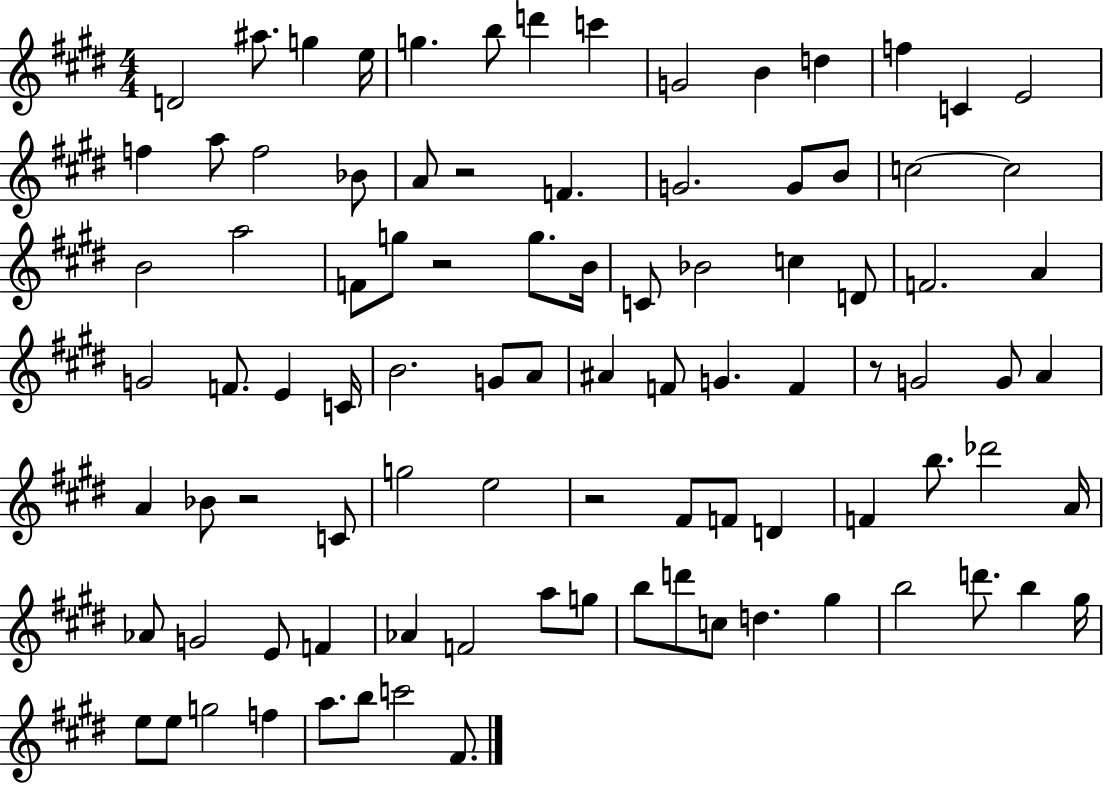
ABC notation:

X:1
T:
M:4/4
L:1/8
K:E
=D4 ^a3/2 =g2 e/2 | =g3 b =d'2 =c'2 | =G4 B2 =d2 | =f2 =C2 E4 |
=f2 a =f4 _B | A z4 =F3 | =G6 =G B | =c4- =c4 |
B4 a4 | =F =g z4 =g3/2 B/2 | =C _B4 =c2 =D | =F6 A2 |
=G4 =F3/2 E2 =C/2 | B6 =G A | ^A2 =F =G3 =F2 | z =G4 =G A2 |
A2 _B z4 =C | =g4 e4 | z4 F =F =D2 | =F2 b3/2 _d'4 A/2 |
_A =G4 E =F2 | _A2 =F4 =a =g | b =d' =c =d3 g2 | b4 =d'3/2 b2 g/2 |
e e =g4 =f2 | a3/2 b =c'4 F3/2 |]